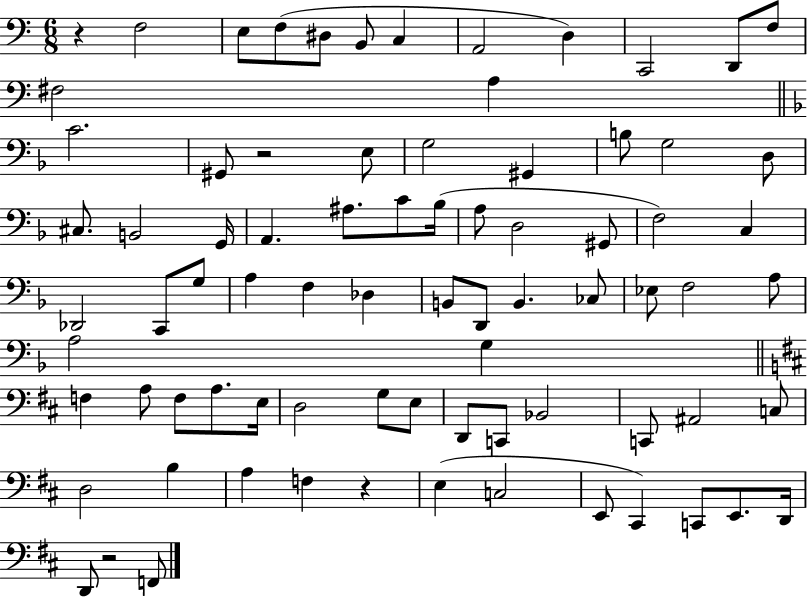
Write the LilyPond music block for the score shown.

{
  \clef bass
  \numericTimeSignature
  \time 6/8
  \key c \major
  r4 f2 | e8 f8( dis8 b,8 c4 | a,2 d4) | c,2 d,8 f8 | \break fis2 a4 | \bar "||" \break \key d \minor c'2. | gis,8 r2 e8 | g2 gis,4 | b8 g2 d8 | \break cis8. b,2 g,16 | a,4. ais8. c'8 bes16( | a8 d2 gis,8 | f2) c4 | \break des,2 c,8 g8 | a4 f4 des4 | b,8 d,8 b,4. ces8 | ees8 f2 a8 | \break a2 g4 | \bar "||" \break \key d \major f4 a8 f8 a8. e16 | d2 g8 e8 | d,8 c,8 bes,2 | c,8 ais,2 c8 | \break d2 b4 | a4 f4 r4 | e4( c2 | e,8 cis,4) c,8 e,8. d,16 | \break d,8 r2 f,8 | \bar "|."
}